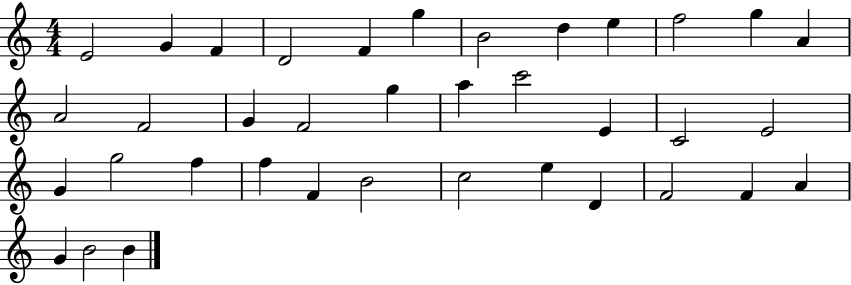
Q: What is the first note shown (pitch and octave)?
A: E4